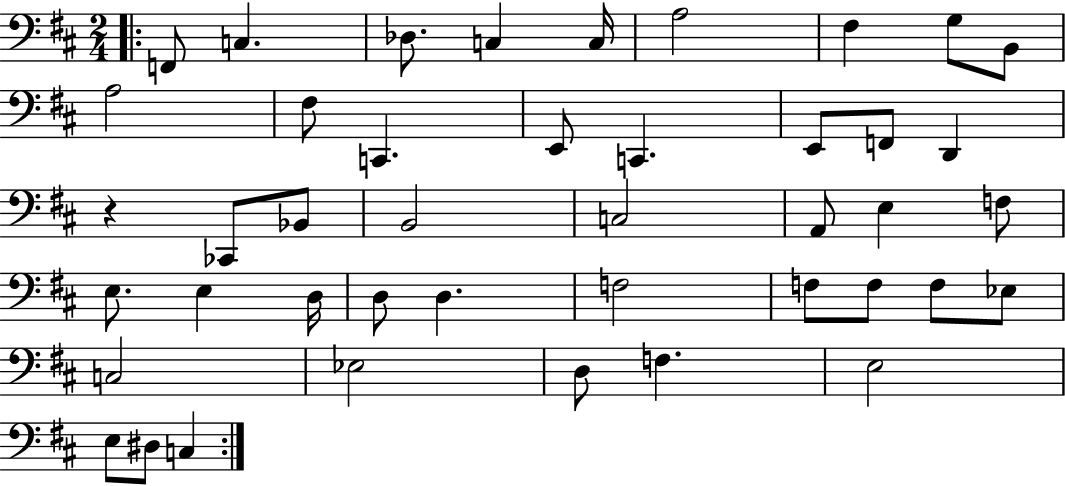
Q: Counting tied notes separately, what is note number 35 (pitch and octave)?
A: C3